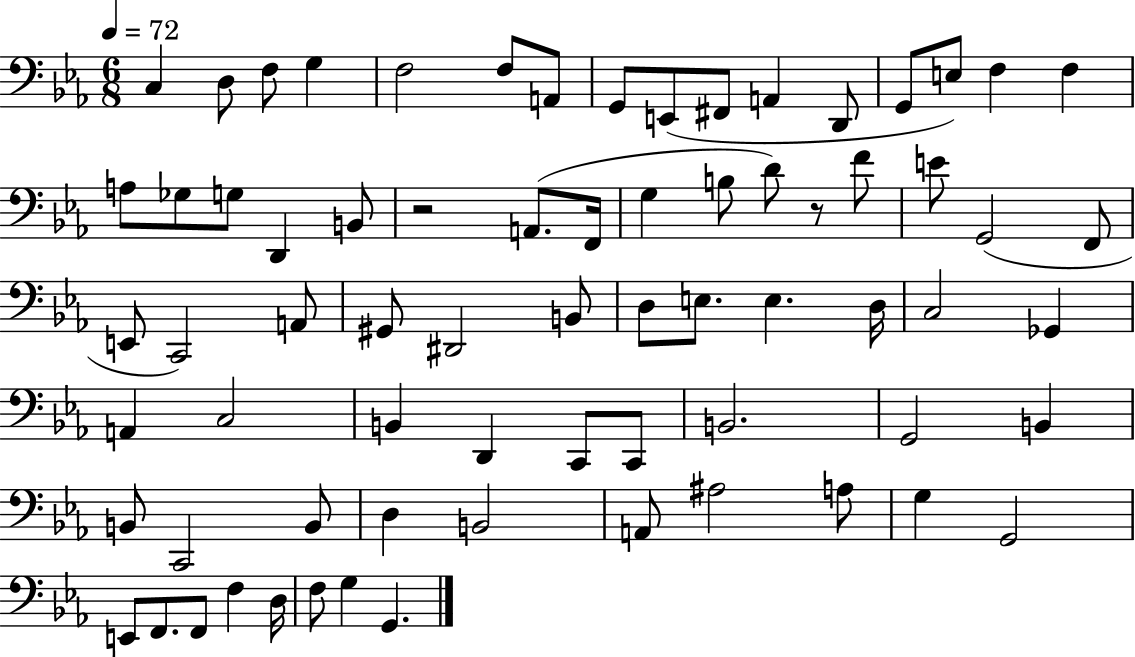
X:1
T:
M:6/8
L:1/8
Q:1/4=72
K:Eb clef=bass
C,2 D, F, G,2 | F,4 F, =A,, | G,, (=E,, ^F,, =A,,2 D,, | G,, =E,) F,2 F,2 |
=A, _G, =G, D,,2 =B,, | z4 (=A,,3/2 F,,/2 | G,2 =B, D) z F | =E (G,,4 F,, |
=E,, C,,4) =A,, | ^G,, ^D,,4 =B,, | D, =E,3/2 =E,3 D,/2 | C,4 _G,,2 |
=A,,2 C,4 | =B,,2 D,,2 C,, C,, | =B,,6 | G,,4 =B,,2 |
=B,, C,,4 =B,, | D,2 =B,,4 | =A,, ^A,4 =A, | G,2 G,,4 |
=E,, F,,3/2 F,, F,2 D,/2 | F, G,2 G,,3 |]